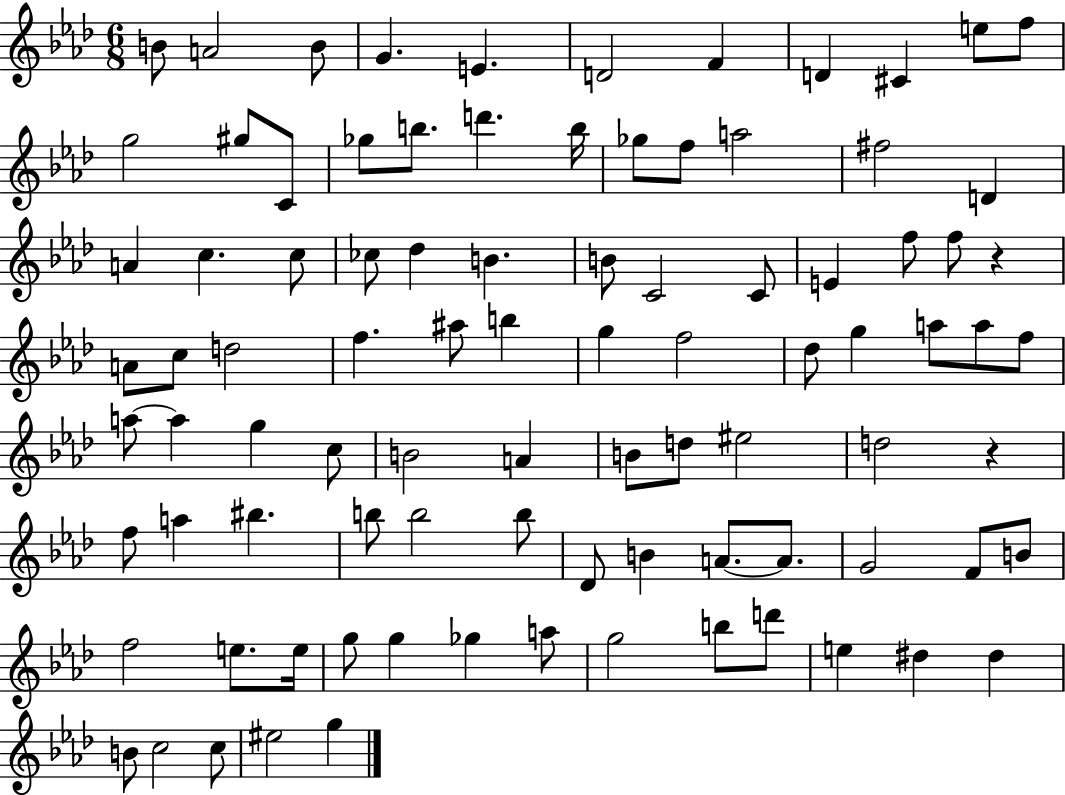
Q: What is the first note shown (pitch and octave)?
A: B4